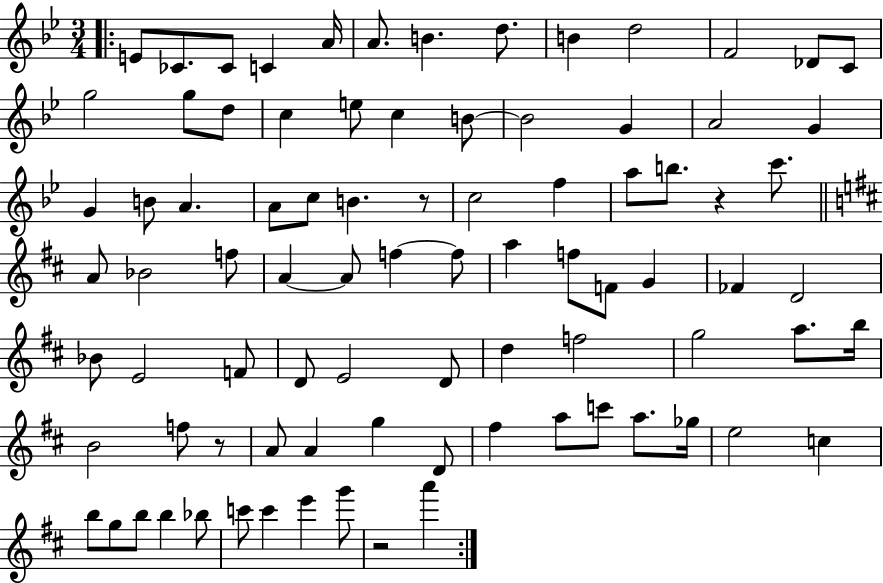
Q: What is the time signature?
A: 3/4